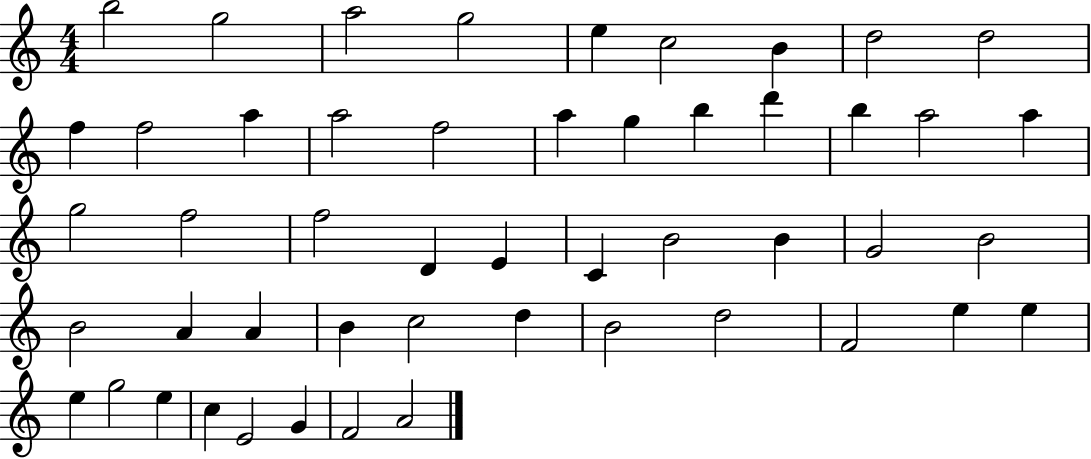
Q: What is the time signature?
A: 4/4